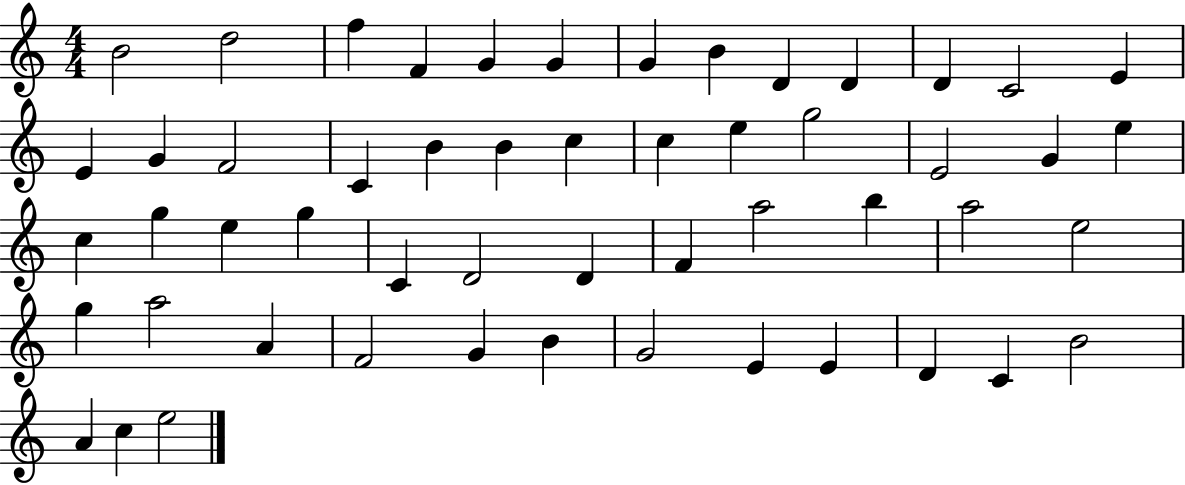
{
  \clef treble
  \numericTimeSignature
  \time 4/4
  \key c \major
  b'2 d''2 | f''4 f'4 g'4 g'4 | g'4 b'4 d'4 d'4 | d'4 c'2 e'4 | \break e'4 g'4 f'2 | c'4 b'4 b'4 c''4 | c''4 e''4 g''2 | e'2 g'4 e''4 | \break c''4 g''4 e''4 g''4 | c'4 d'2 d'4 | f'4 a''2 b''4 | a''2 e''2 | \break g''4 a''2 a'4 | f'2 g'4 b'4 | g'2 e'4 e'4 | d'4 c'4 b'2 | \break a'4 c''4 e''2 | \bar "|."
}